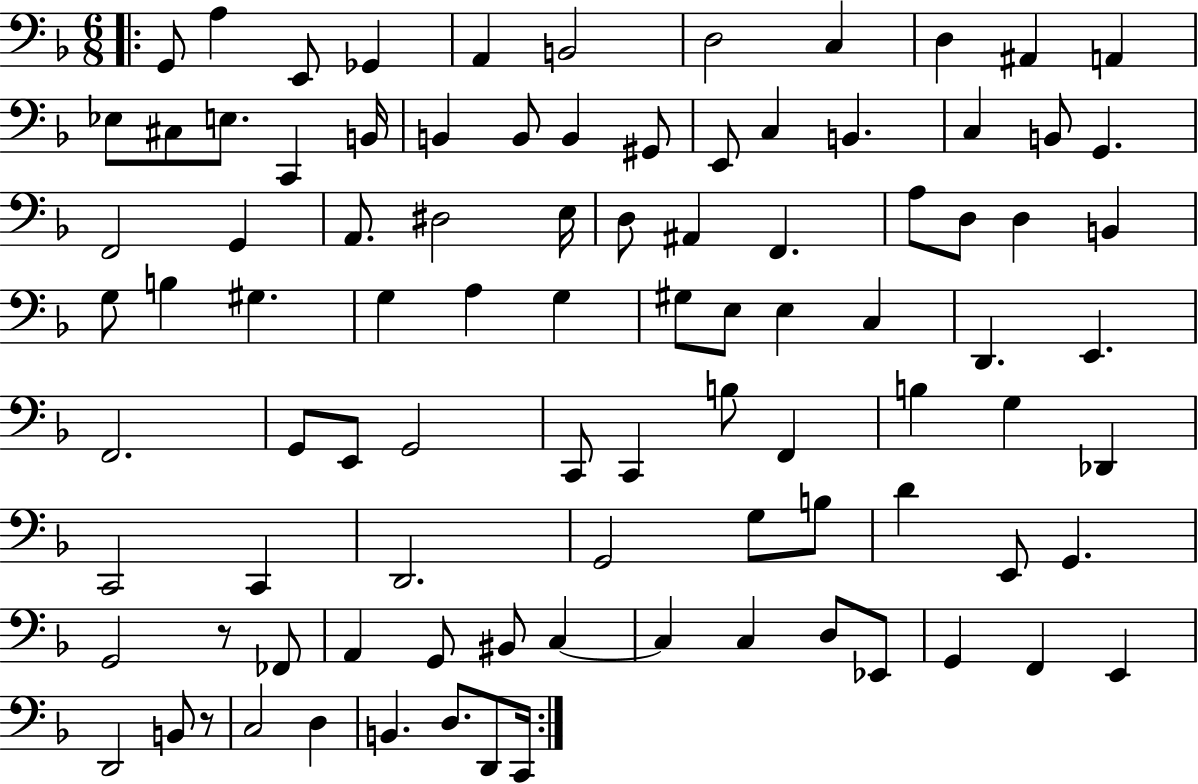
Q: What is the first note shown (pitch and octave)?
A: G2